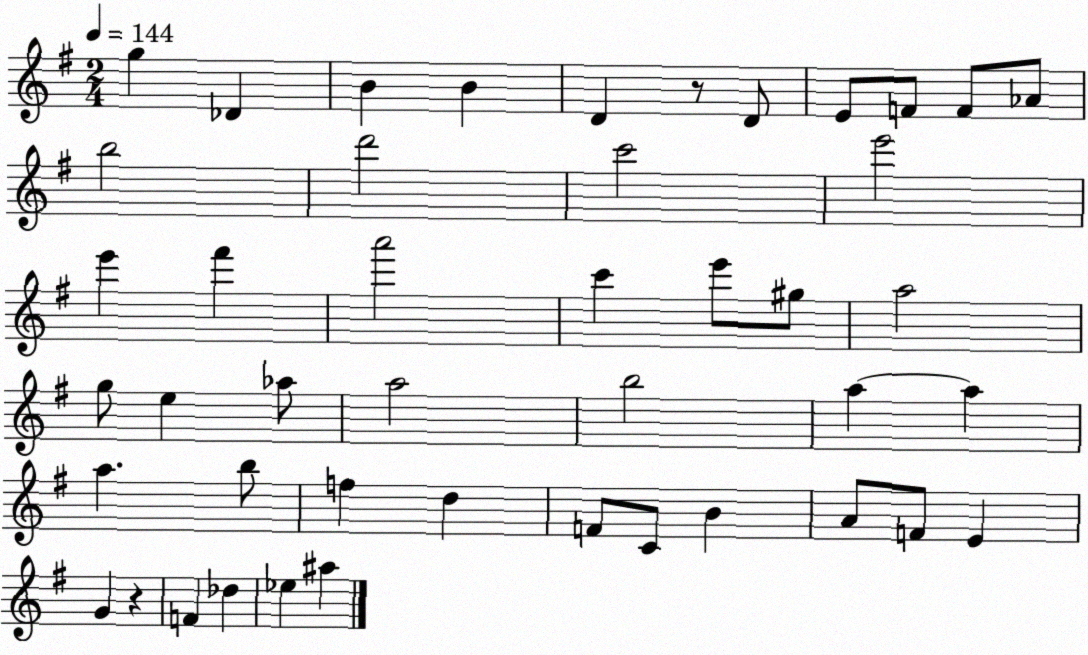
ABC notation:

X:1
T:
M:2/4
L:1/8
Q:1/4=144
K:G
g2 _D2 | B2 B2 | D2 z D | E =F =F _A |
b4 | d'4 | c'4 | e'4 |
e'2 f'2 | a'4 | c'2 e' ^g | a4 |
g e2 _a | a4 | b4 | a2- a2 |
a3 b | =f2 d2 | =F C B2 | A =F E2 |
G2 z2 | =F2 _d2 | _e2 ^a2 |]